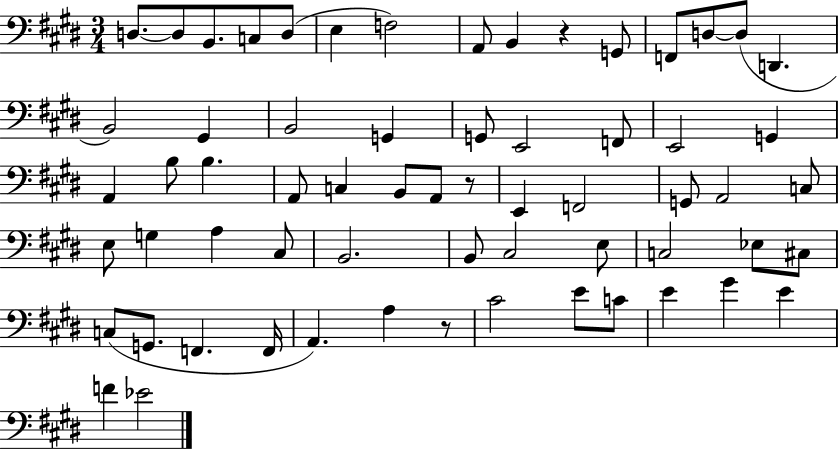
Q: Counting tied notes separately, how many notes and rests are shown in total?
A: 63